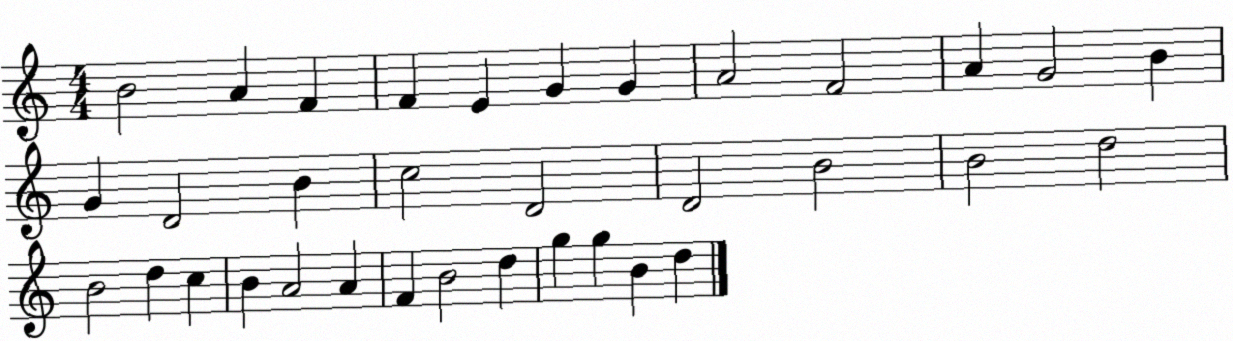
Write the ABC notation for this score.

X:1
T:
M:4/4
L:1/8
K:C
B4 A2 F2 | F2 E2 G2 G2 | A4 F4 | A2 G4 B2 |
G2 D4 B2 | c4 D4 | D4 B4 | B4 d4 |
B4 d2 c2 | B2 A4 A2 | F2 B4 d2 | g2 g2 B2 d2 |]